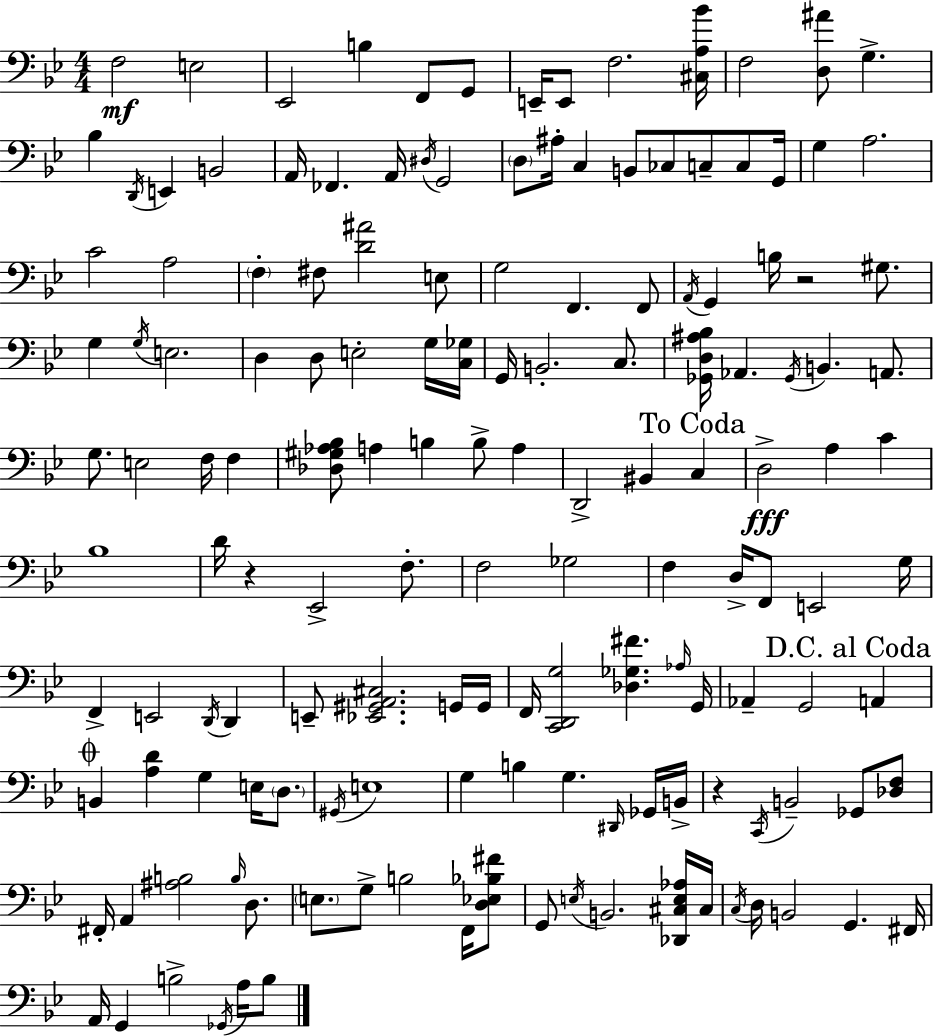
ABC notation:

X:1
T:
M:4/4
L:1/8
K:Bb clef=bass
!mf!F,4 =E,4 | E,,4 =B,2 F,, G,, | !tenuto!=E,,/2 =E,, F,6 [^C,A,B]/2 | F,4 [D,^A] !accent!G,3 |
B,2 {/D,,/2} =E,,2 =B,,4 | A,,/2 _F,,3 A,,/2 {/^D,/2} G,,4 | D, .^A,/2 C,2 =B,, _C, !tenuto!=C, =C, G,,/2 | G,2 A,6 |
C4 A,4 | .F,2 ^F, [D^A]4 =E, | G,4 F,,3 F,, | {/A,,/2} G,,2 =B,/2 z4 ^G,3/2 |
G,2 {/G,/2} =E,6 | D,2 D, .=E,4 G,/2 [C,_G,]/2 | G,,/2 .=B,,6 C,3/2 | [_G,,D,^A,B,]/2 _A,,3 {/_G,,/2} =B,,3 =A,,3/2 |
G,3/2 =E,4 F,/2 F,2 | [_D,^G,_A,B,] =A,2 =B,2 !accent!=B, =A,2 | !accent!D,,4 ^B,,2 C,2 "^To Coda"| !fff!!accent!D,4 A,2 C2 |
B,8 | D/2 z2 !accent!E,,4 .F,3/2 | F,4 _G,4 | F,2 !accent!D,/2 F,, =E,,4 G,/2 |
!accent!F,,2 =E,,4 {/D,,/2} D,,2 | !tenuto!=E,, [_E,,^G,,A,,^C,]6 =G,,/2 =G,,/2 | F,,/2 [C,,D,,G,]4 [_D,_G,^F]3 {_A,/2} =G,,/2 | !tenuto!_A,,2 G,,4 =A,,2 "^D.C. al Coda"|
!coda!=B,,2 [A,D]2 G,2 =E,/2 D,3/2 | {/^G,,/2} =E,8 | G,2 =B,2 G,3 {^D,,/2} _G,,/2 !accent!=B,,/2 | z2 {/C,,/2} !tenuto!=B,,4 _G,, [_D,F,] |
.^F,,/2 A,,2 [^A,=B,]4 {=B,/2} D,3/2 | =E,3/2 !accent!G, =B,4 F,,/2 [D,_E,_B,^F] | G,, {/=E,/2} =B,,6 [_D,,^C,=E,_A,]/2 ^C,/2 | {/C,/2} D,/2 =B,,4 G,,3 ^F,,/2 |
A,,/2 G,,2 !accent!=B,4 {/_G,,/2} A,/2 =B, |]